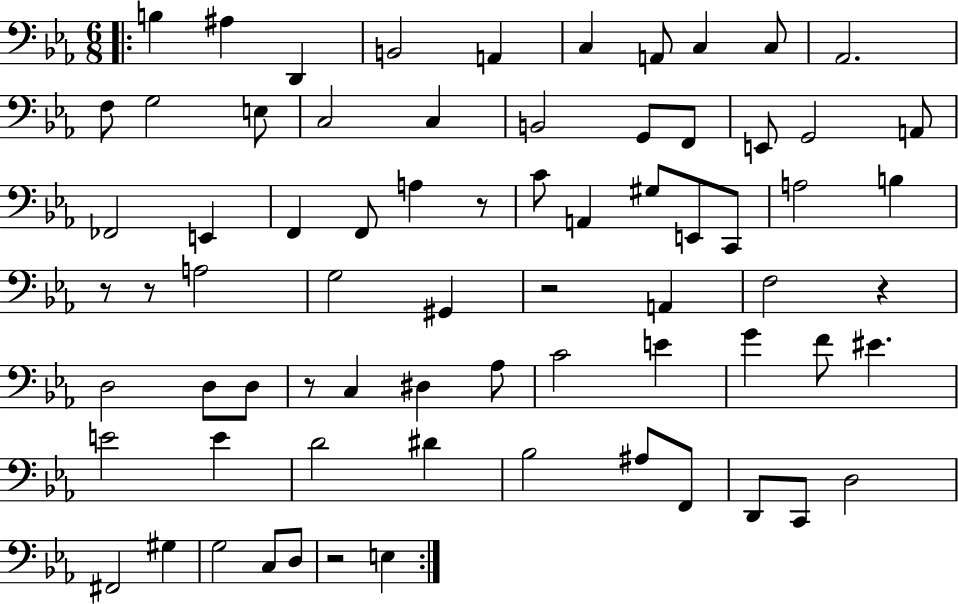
{
  \clef bass
  \numericTimeSignature
  \time 6/8
  \key ees \major
  \repeat volta 2 { \bar ".|:" b4 ais4 d,4 | b,2 a,4 | c4 a,8 c4 c8 | aes,2. | \break f8 g2 e8 | c2 c4 | b,2 g,8 f,8 | e,8 g,2 a,8 | \break fes,2 e,4 | f,4 f,8 a4 r8 | c'8 a,4 gis8 e,8 c,8 | a2 b4 | \break r8 r8 a2 | g2 gis,4 | r2 a,4 | f2 r4 | \break d2 d8 d8 | r8 c4 dis4 aes8 | c'2 e'4 | g'4 f'8 eis'4. | \break e'2 e'4 | d'2 dis'4 | bes2 ais8 f,8 | d,8 c,8 d2 | \break fis,2 gis4 | g2 c8 d8 | r2 e4 | }
}